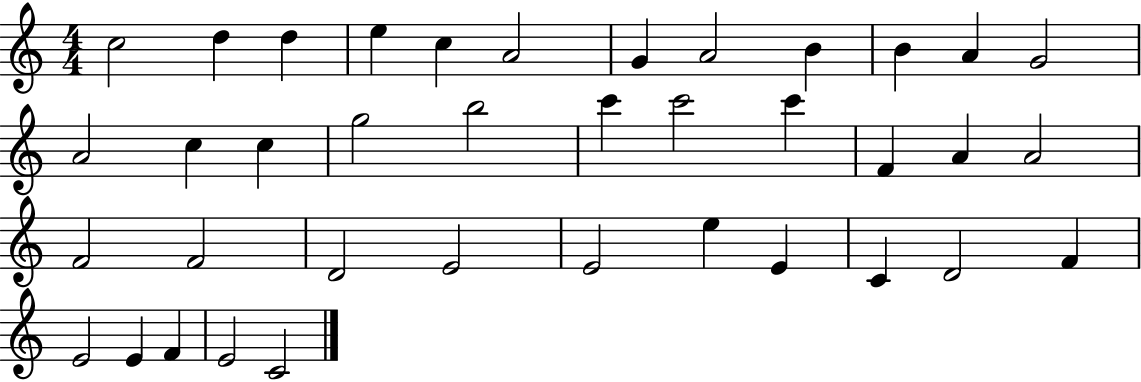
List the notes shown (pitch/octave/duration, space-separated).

C5/h D5/q D5/q E5/q C5/q A4/h G4/q A4/h B4/q B4/q A4/q G4/h A4/h C5/q C5/q G5/h B5/h C6/q C6/h C6/q F4/q A4/q A4/h F4/h F4/h D4/h E4/h E4/h E5/q E4/q C4/q D4/h F4/q E4/h E4/q F4/q E4/h C4/h